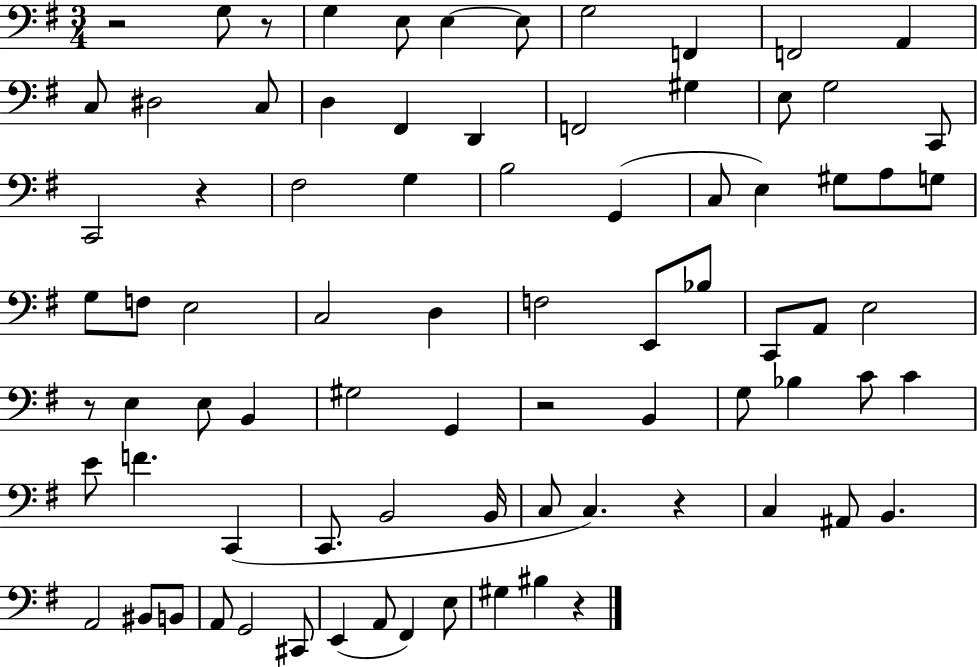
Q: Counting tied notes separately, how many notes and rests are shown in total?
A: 81